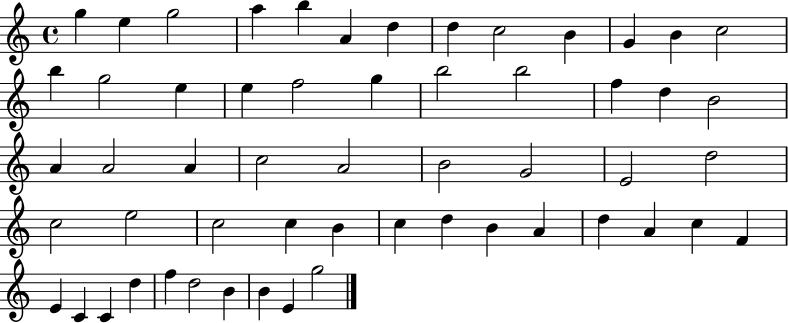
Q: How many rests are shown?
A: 0